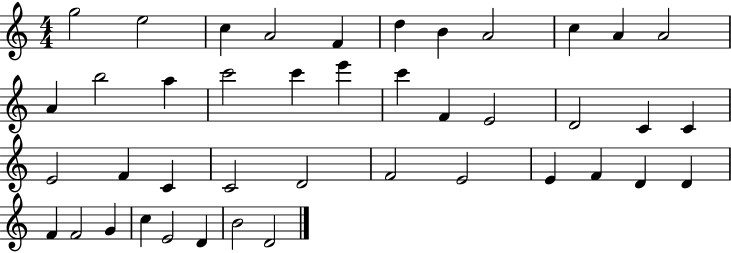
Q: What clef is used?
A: treble